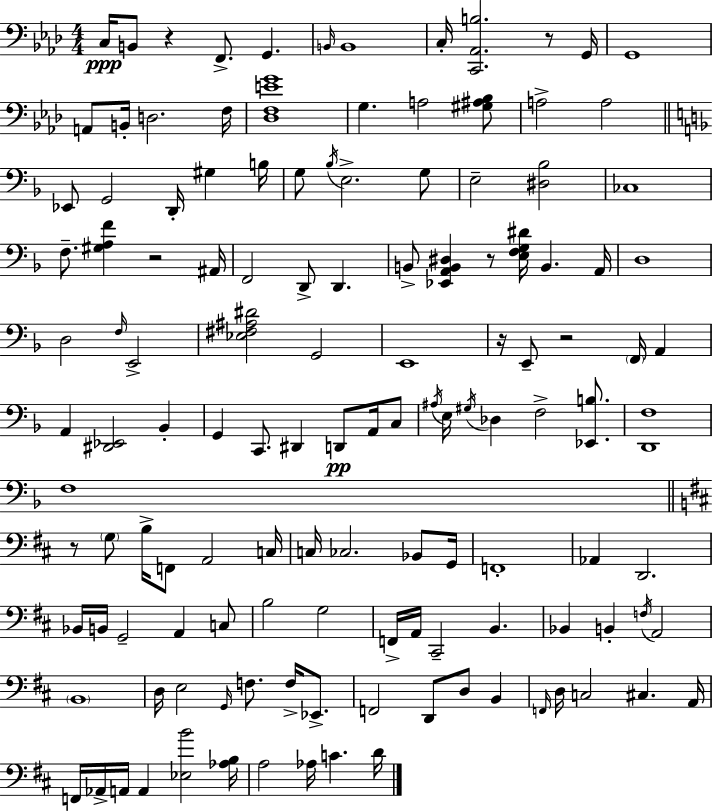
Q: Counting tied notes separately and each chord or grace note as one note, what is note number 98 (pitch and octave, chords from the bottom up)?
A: B2